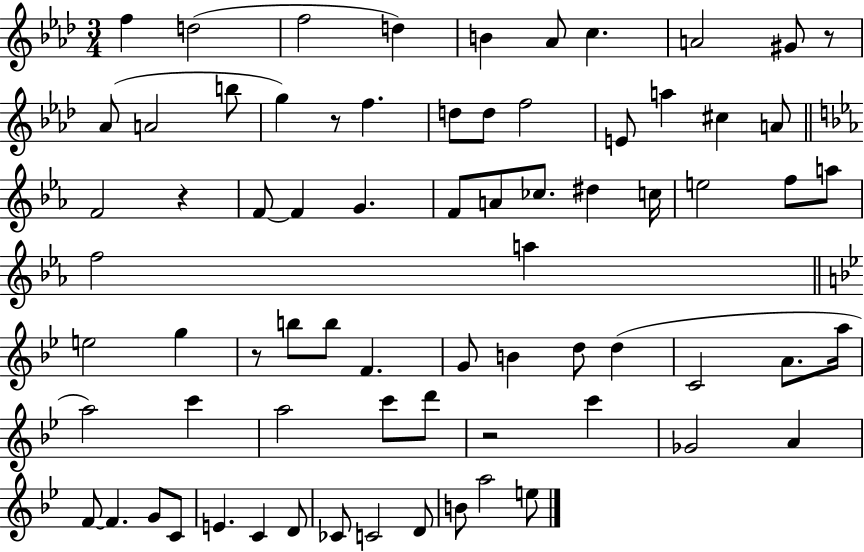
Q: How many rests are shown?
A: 5